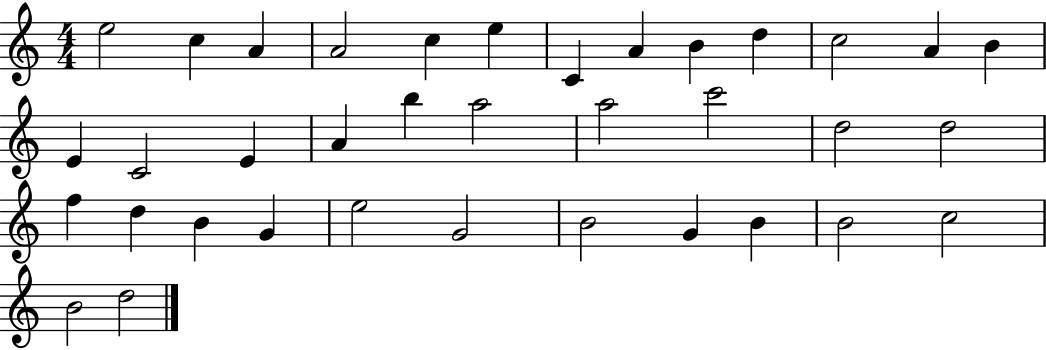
X:1
T:
M:4/4
L:1/8
K:C
e4 c2 A2 | A4 c2 e2 | C2 A2 B2 d2 | c4 A2 B2 |
E2 C4 E2 | A2 b2 a4 | a4 c'4 | d4 d4 |
f2 d2 B2 G2 | e4 G4 | B4 G2 B2 | B4 c4 |
B4 d4 |]